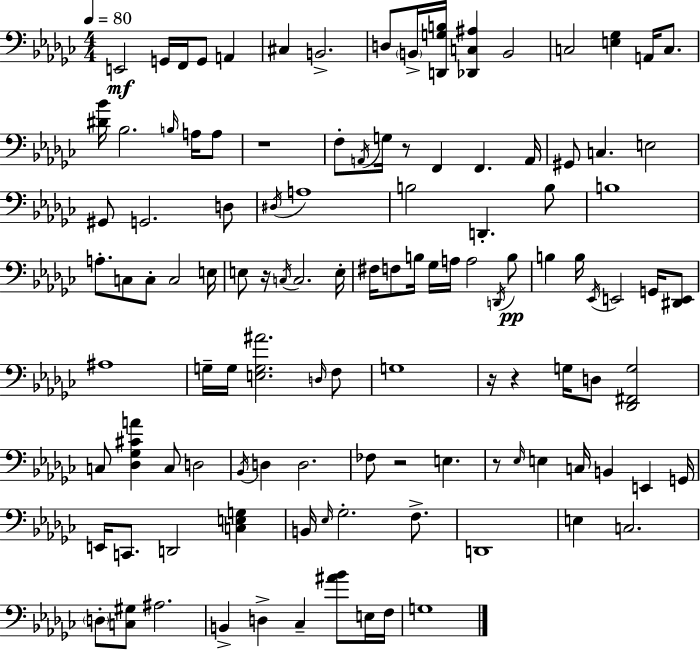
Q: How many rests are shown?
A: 7